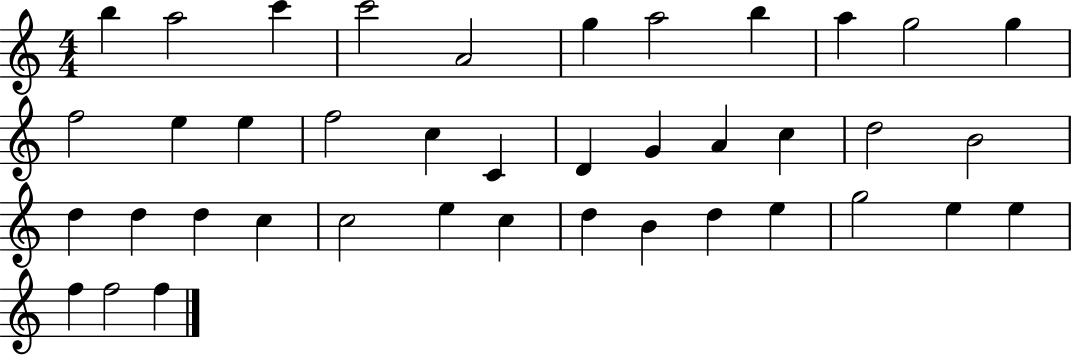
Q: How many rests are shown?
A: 0